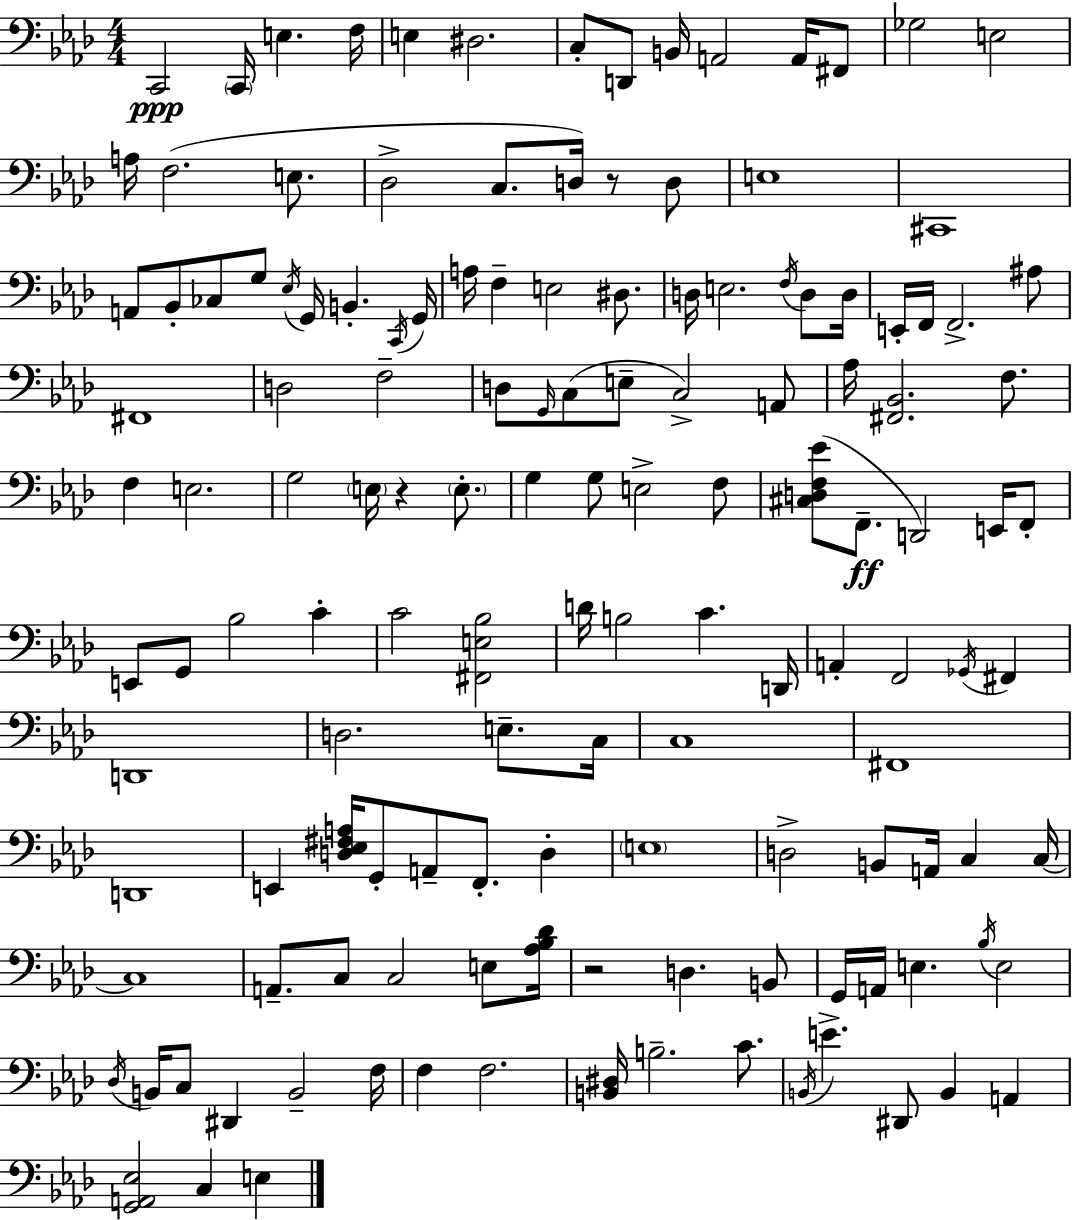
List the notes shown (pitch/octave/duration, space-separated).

C2/h C2/s E3/q. F3/s E3/q D#3/h. C3/e D2/e B2/s A2/h A2/s F#2/e Gb3/h E3/h A3/s F3/h. E3/e. Db3/h C3/e. D3/s R/e D3/e E3/w C#2/w A2/e Bb2/e Cb3/e G3/e {Eb3/s} G2/s B2/q. {C2/s} G2/s A3/s F3/q E3/h D#3/e. D3/s E3/h. {F3/s} D3/e D3/s E2/s F2/s F2/h. A#3/e F#2/w D3/h F3/h D3/e {G2/s} C3/e E3/e C3/h A2/e Ab3/s [F#2,Bb2]/h. F3/e. F3/q E3/h. G3/h E3/s R/q E3/e. G3/q G3/e E3/h F3/e [C#3,D3,F3,Eb4]/e F2/e. D2/h E2/s F2/e E2/e G2/e Bb3/h C4/q C4/h [F#2,E3,Bb3]/h D4/s B3/h C4/q. D2/s A2/q F2/h {Gb2/s} F#2/q D2/w D3/h. E3/e. C3/s C3/w F#2/w D2/w E2/q [D3,Eb3,F#3,A3]/s G2/e A2/e F2/e. D3/q E3/w D3/h B2/e A2/s C3/q C3/s C3/w A2/e. C3/e C3/h E3/e [Ab3,Bb3,Db4]/s R/h D3/q. B2/e G2/s A2/s E3/q. {Bb3/s} E3/h {Db3/s} B2/s C3/e D#2/q B2/h F3/s F3/q F3/h. [B2,D#3]/s B3/h. C4/e. {B2/s} E4/q. D#2/e B2/q A2/q [G2,A2,Eb3]/h C3/q E3/q